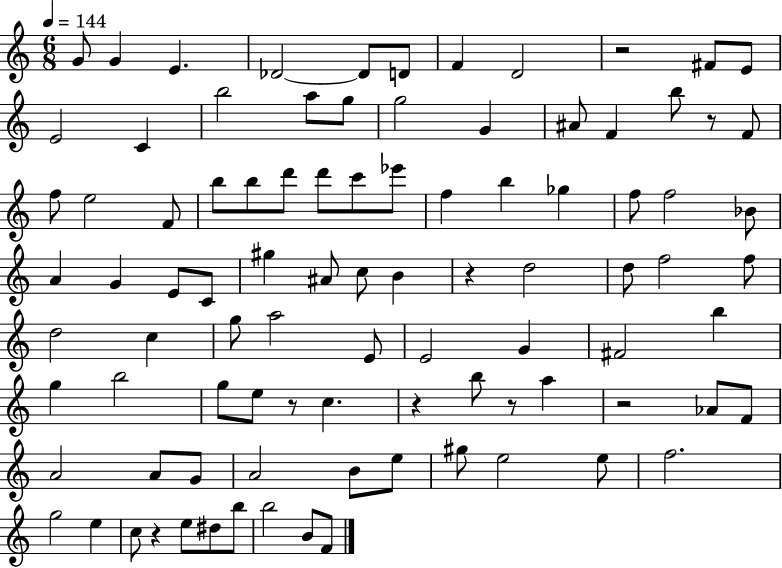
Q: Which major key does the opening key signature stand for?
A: C major